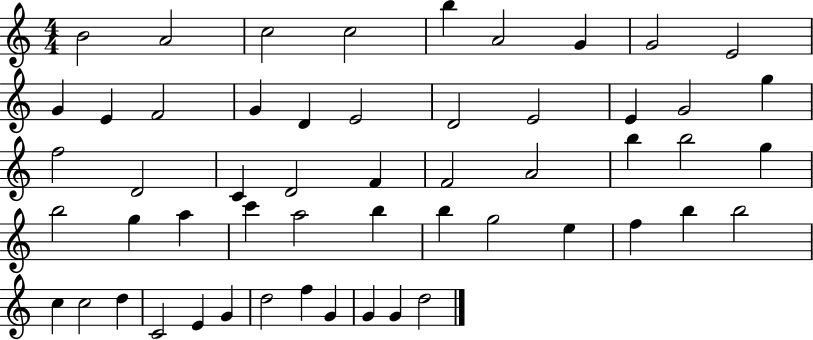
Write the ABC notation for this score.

X:1
T:
M:4/4
L:1/8
K:C
B4 A4 | c4 c4 | b2 A4 G2 | G4 E4 |
G2 E2 F4 | G2 D2 E4 | D4 E4 | E2 G4 g2 |
f4 D4 | C2 D4 F2 | F4 A4 | b2 b4 g2 |
b4 g2 a2 | c'2 a4 b2 | b2 g4 e2 | f2 b2 b4 |
c2 c4 d2 | C4 E2 G2 | d4 f2 G2 | G2 G2 d4 |]